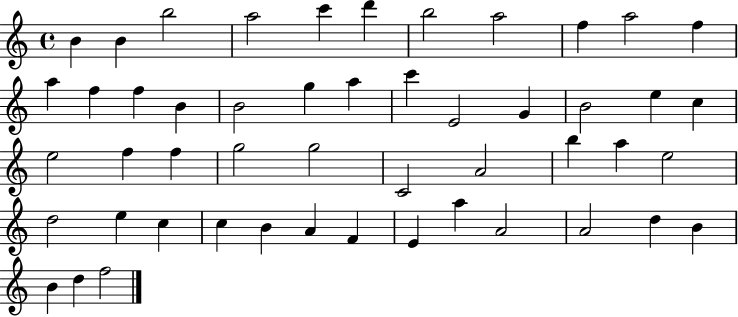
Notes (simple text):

B4/q B4/q B5/h A5/h C6/q D6/q B5/h A5/h F5/q A5/h F5/q A5/q F5/q F5/q B4/q B4/h G5/q A5/q C6/q E4/h G4/q B4/h E5/q C5/q E5/h F5/q F5/q G5/h G5/h C4/h A4/h B5/q A5/q E5/h D5/h E5/q C5/q C5/q B4/q A4/q F4/q E4/q A5/q A4/h A4/h D5/q B4/q B4/q D5/q F5/h